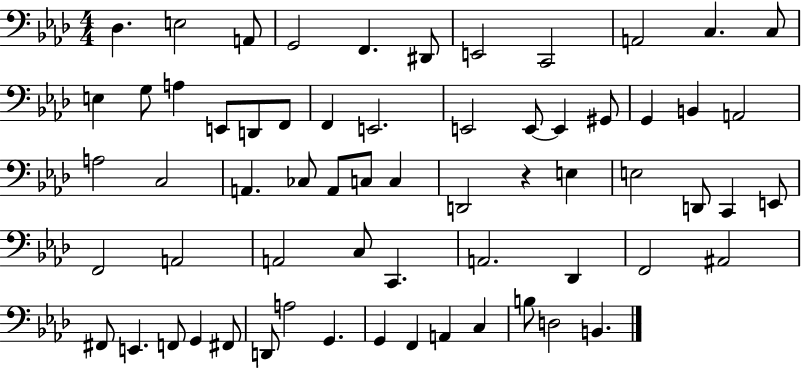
Db3/q. E3/h A2/e G2/h F2/q. D#2/e E2/h C2/h A2/h C3/q. C3/e E3/q G3/e A3/q E2/e D2/e F2/e F2/q E2/h. E2/h E2/e E2/q G#2/e G2/q B2/q A2/h A3/h C3/h A2/q. Cb3/e A2/e C3/e C3/q D2/h R/q E3/q E3/h D2/e C2/q E2/e F2/h A2/h A2/h C3/e C2/q. A2/h. Db2/q F2/h A#2/h F#2/e E2/q. F2/e G2/q F#2/e D2/e A3/h G2/q. G2/q F2/q A2/q C3/q B3/e D3/h B2/q.